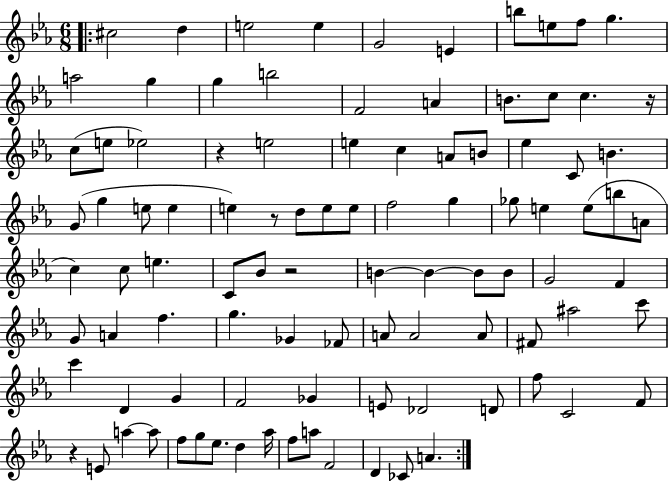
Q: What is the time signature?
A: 6/8